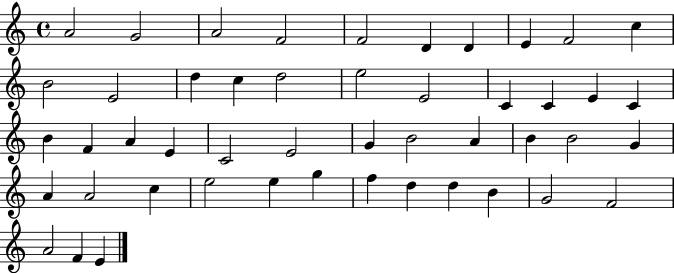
X:1
T:
M:C
L:1/8
K:C
A4 G4 | A4 F4 | F4 D2 D2 | E2 F4 c2 |
B4 E4 | d2 c2 d4 | e4 E4 | C2 C2 E2 C2 |
B2 F2 A2 E2 | C4 E4 | G2 B4 A2 | B2 B4 G2 |
A2 A4 c2 | e4 e2 g2 | f2 d2 d2 B2 | G4 F4 |
A4 F2 E2 |]